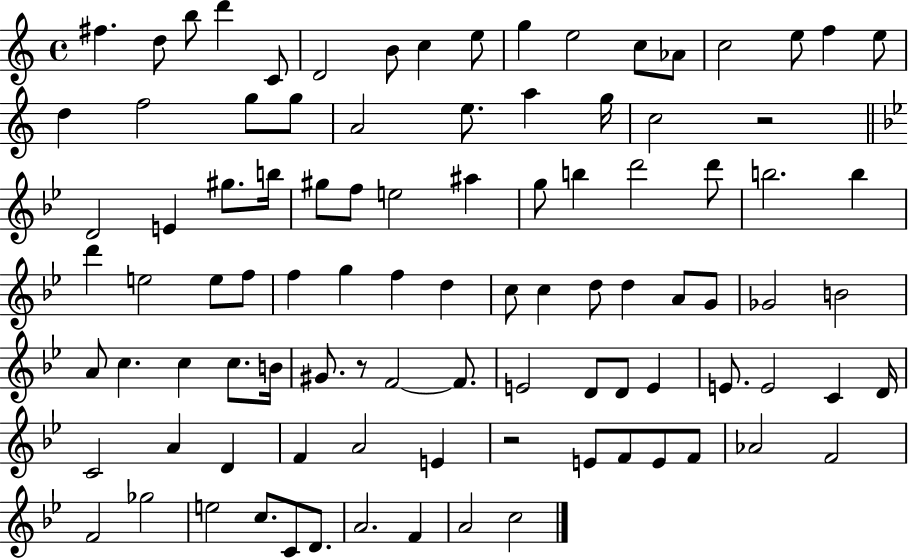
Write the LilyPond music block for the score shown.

{
  \clef treble
  \time 4/4
  \defaultTimeSignature
  \key c \major
  fis''4. d''8 b''8 d'''4 c'8 | d'2 b'8 c''4 e''8 | g''4 e''2 c''8 aes'8 | c''2 e''8 f''4 e''8 | \break d''4 f''2 g''8 g''8 | a'2 e''8. a''4 g''16 | c''2 r2 | \bar "||" \break \key bes \major d'2 e'4 gis''8. b''16 | gis''8 f''8 e''2 ais''4 | g''8 b''4 d'''2 d'''8 | b''2. b''4 | \break d'''4 e''2 e''8 f''8 | f''4 g''4 f''4 d''4 | c''8 c''4 d''8 d''4 a'8 g'8 | ges'2 b'2 | \break a'8 c''4. c''4 c''8. b'16 | gis'8. r8 f'2~ f'8. | e'2 d'8 d'8 e'4 | e'8. e'2 c'4 d'16 | \break c'2 a'4 d'4 | f'4 a'2 e'4 | r2 e'8 f'8 e'8 f'8 | aes'2 f'2 | \break f'2 ges''2 | e''2 c''8. c'8 d'8. | a'2. f'4 | a'2 c''2 | \break \bar "|."
}